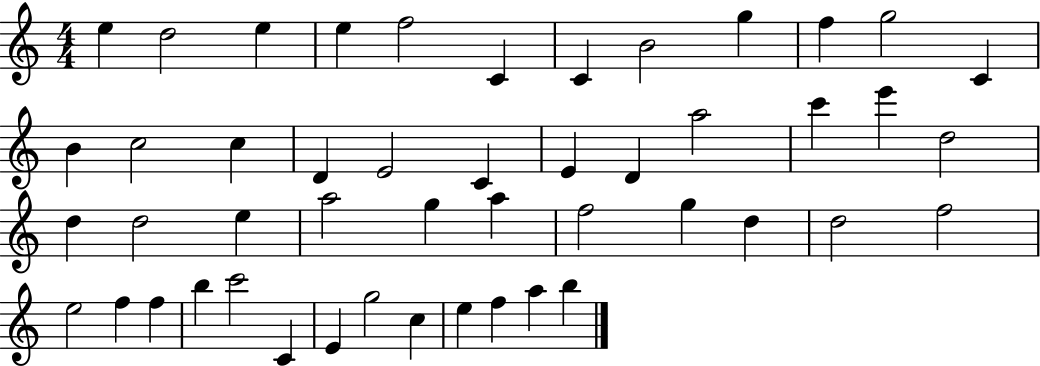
{
  \clef treble
  \numericTimeSignature
  \time 4/4
  \key c \major
  e''4 d''2 e''4 | e''4 f''2 c'4 | c'4 b'2 g''4 | f''4 g''2 c'4 | \break b'4 c''2 c''4 | d'4 e'2 c'4 | e'4 d'4 a''2 | c'''4 e'''4 d''2 | \break d''4 d''2 e''4 | a''2 g''4 a''4 | f''2 g''4 d''4 | d''2 f''2 | \break e''2 f''4 f''4 | b''4 c'''2 c'4 | e'4 g''2 c''4 | e''4 f''4 a''4 b''4 | \break \bar "|."
}